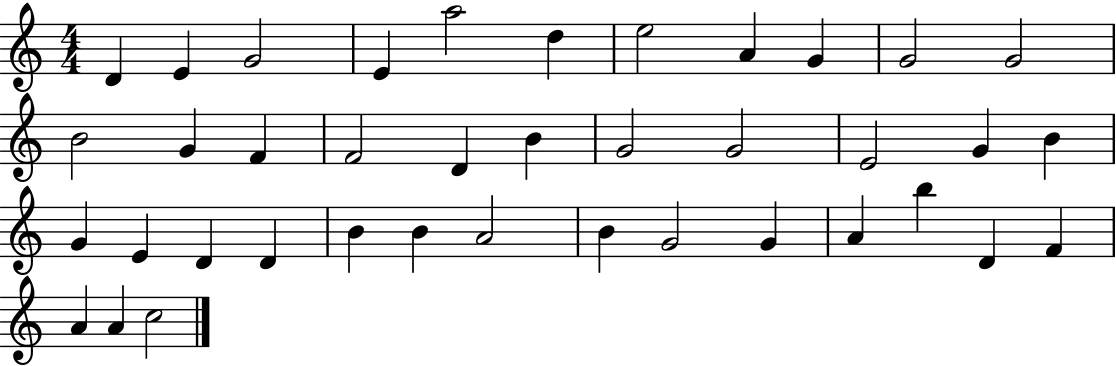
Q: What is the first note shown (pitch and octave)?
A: D4